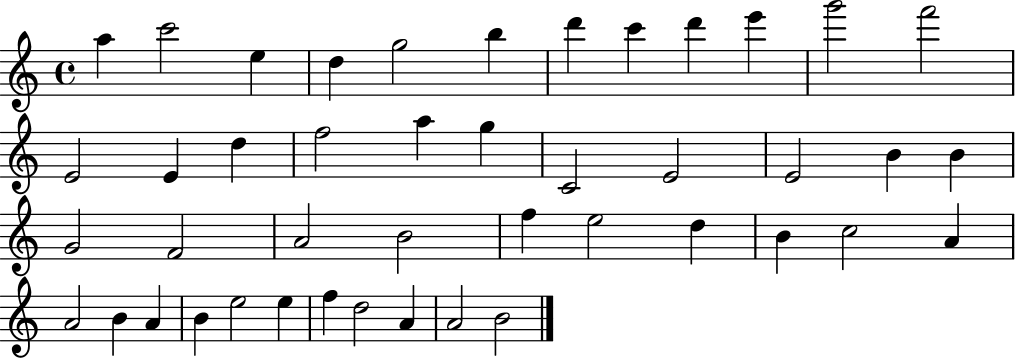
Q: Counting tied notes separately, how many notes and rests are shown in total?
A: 44